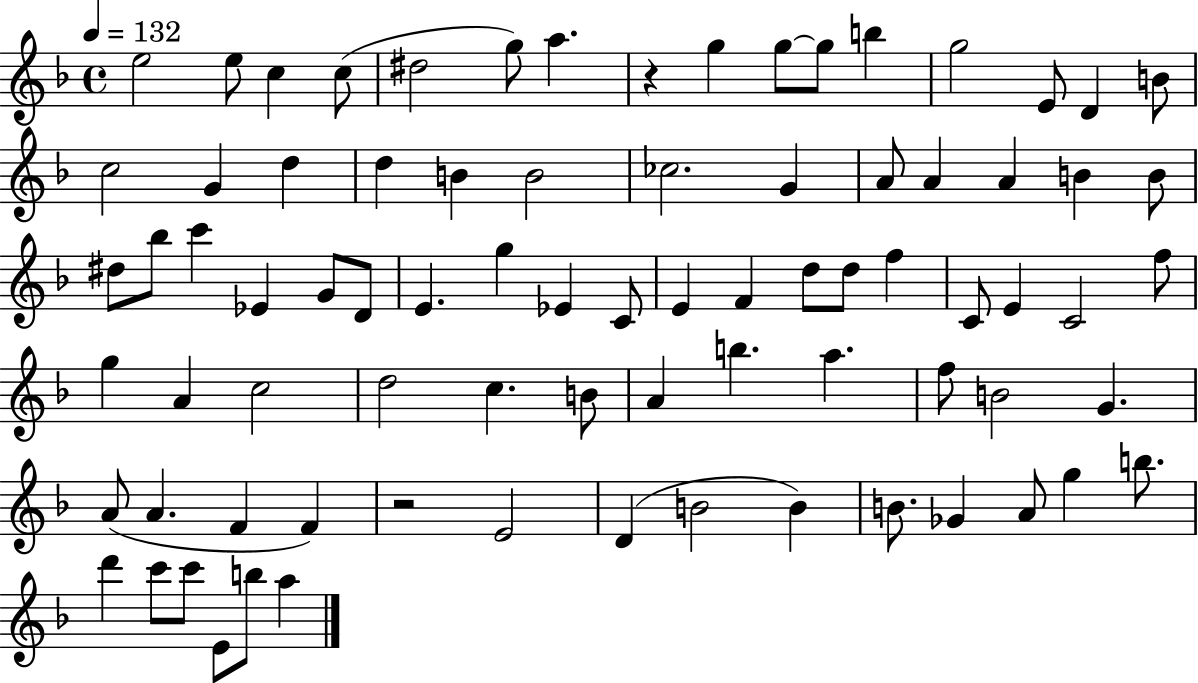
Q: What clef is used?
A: treble